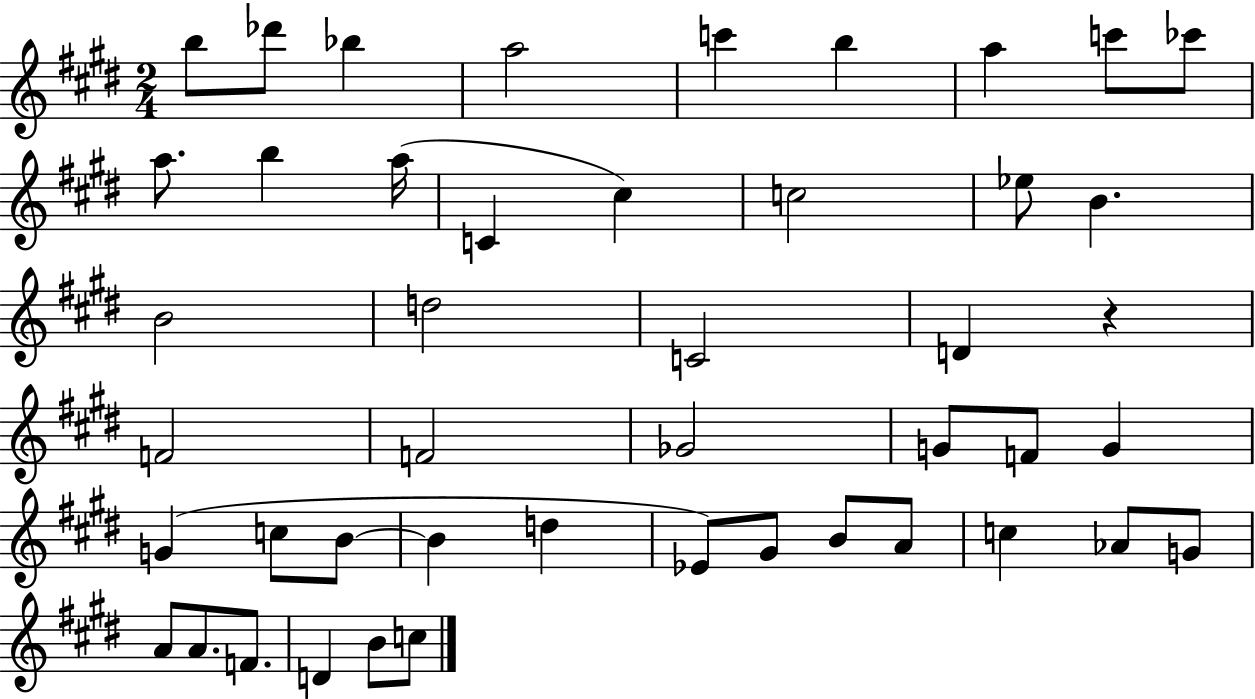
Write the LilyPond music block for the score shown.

{
  \clef treble
  \numericTimeSignature
  \time 2/4
  \key e \major
  b''8 des'''8 bes''4 | a''2 | c'''4 b''4 | a''4 c'''8 ces'''8 | \break a''8. b''4 a''16( | c'4 cis''4) | c''2 | ees''8 b'4. | \break b'2 | d''2 | c'2 | d'4 r4 | \break f'2 | f'2 | ges'2 | g'8 f'8 g'4 | \break g'4( c''8 b'8~ | b'4 d''4 | ees'8) gis'8 b'8 a'8 | c''4 aes'8 g'8 | \break a'8 a'8. f'8. | d'4 b'8 c''8 | \bar "|."
}